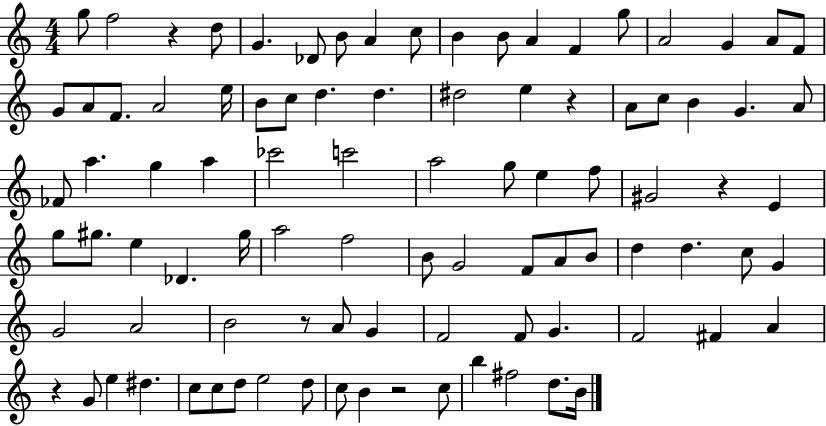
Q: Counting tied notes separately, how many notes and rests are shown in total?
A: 93